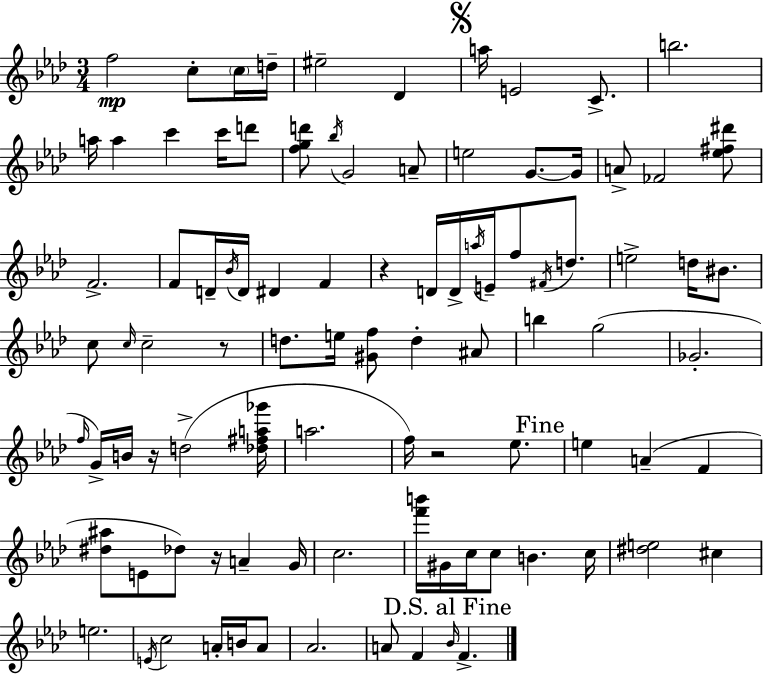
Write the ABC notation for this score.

X:1
T:
M:3/4
L:1/8
K:Fm
!mp!f4 .c c/2 !tenuto!=d/2 | !tenuto!^e4 D2 !segno!| =a/2 =E4 !accent!C3/2 | =b6 |
=a/2 =a2 c'2 c'/2 =d' | [fg=d'] {/b/2} G4 !tenuto!=A | =e4 G3/2- G/2 | !accent!=A _F4 [e^f^d'] |
!accent!F6 | F !tenuto!=D/2 {/B/2} =D/2 ^D2 F2 | z2 =D/2 !accent!=D/2 {/=a/2} !tenuto!=E/2 f {/^F/2} =d3/2 | !accent!=e4 =d/2 ^B3/2 |
c {c/2} !tenuto!c4 z | =d3/2 =e/2 [^Gf] .=d2 ^A | =b2 (g4 | ._G6 |
{f/2} !accent!G/2) =B/2 z/2 (!accent!=d4 [_d^f=a_g']/2 | =a6 | f/2) z4 e3/2 "^Fine"| =e2 (!tenuto!=A2 F2 |
[^d^a] =E _d) z/2 !tenuto!=A2 G/2 | c6 | [f'=b']/2 ^G/2 c/2 c =B3 c/2 | [^d=e]4 ^c2 |
=e6 | {/=E/2} c4 .=A/2 =B/2 =A | A6 | =A F2 {B/2} !accent!F3 "^D.S. al Fine"|]